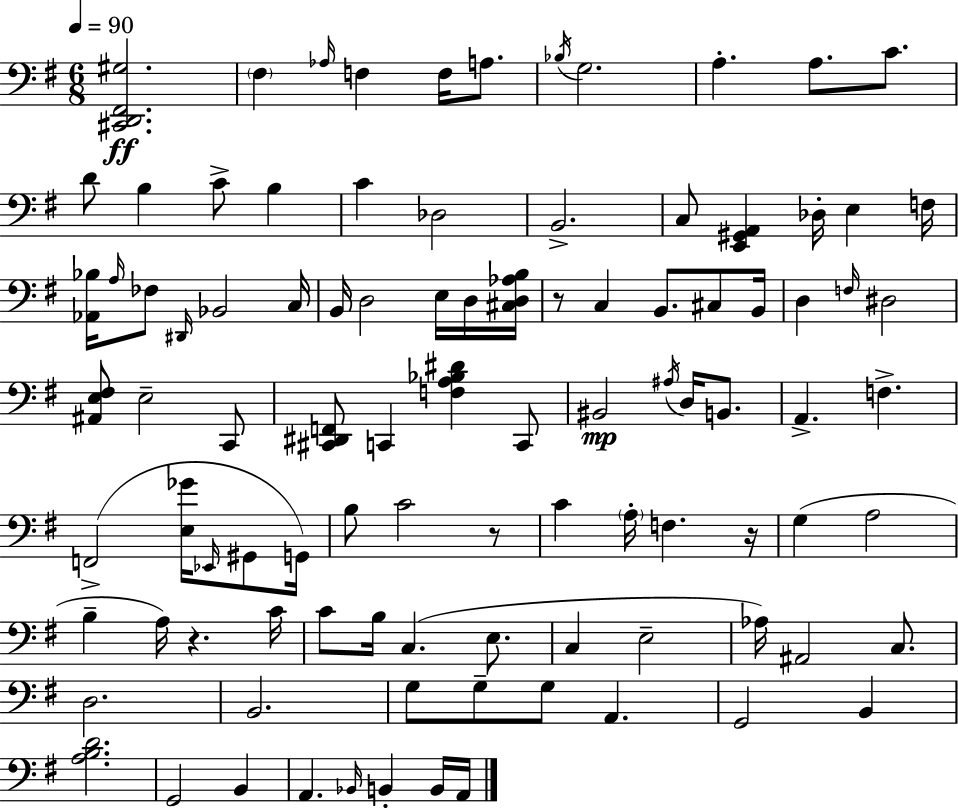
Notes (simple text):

[C#2,D2,F#2,G#3]/h. F#3/q {Ab3/s} F3/q F3/s A3/e. {Bb3/s} G3/h. A3/q. A3/e. C4/e. D4/e B3/q C4/e B3/q C4/q Db3/h B2/h. C3/e [E2,G#2,A2]/q Db3/s E3/q F3/s [Ab2,Bb3]/s {A3/s} Fb3/e {D#2/s} Bb2/h C3/s B2/s D3/h E3/s D3/s [C#3,D3,Ab3,B3]/s R/e C3/q B2/e. C#3/e B2/s D3/q {F3/s} D#3/h [A#2,E3,F#3]/e E3/h C2/e [C#2,D#2,F2]/e C2/q [F3,A3,Bb3,D#4]/q C2/e B#2/h {A#3/s} D3/s B2/e. A2/q. F3/q. F2/h [E3,Gb4]/s {Eb2/s} G#2/e G2/s B3/e C4/h R/e C4/q A3/s F3/q. R/s G3/q A3/h B3/q A3/s R/q. C4/s C4/e B3/s C3/q. E3/e. C3/q E3/h Ab3/s A#2/h C3/e. D3/h. B2/h. G3/e G3/e G3/e A2/q. G2/h B2/q [A3,B3,D4]/h. G2/h B2/q A2/q. {Bb2/s} B2/q B2/s A2/s